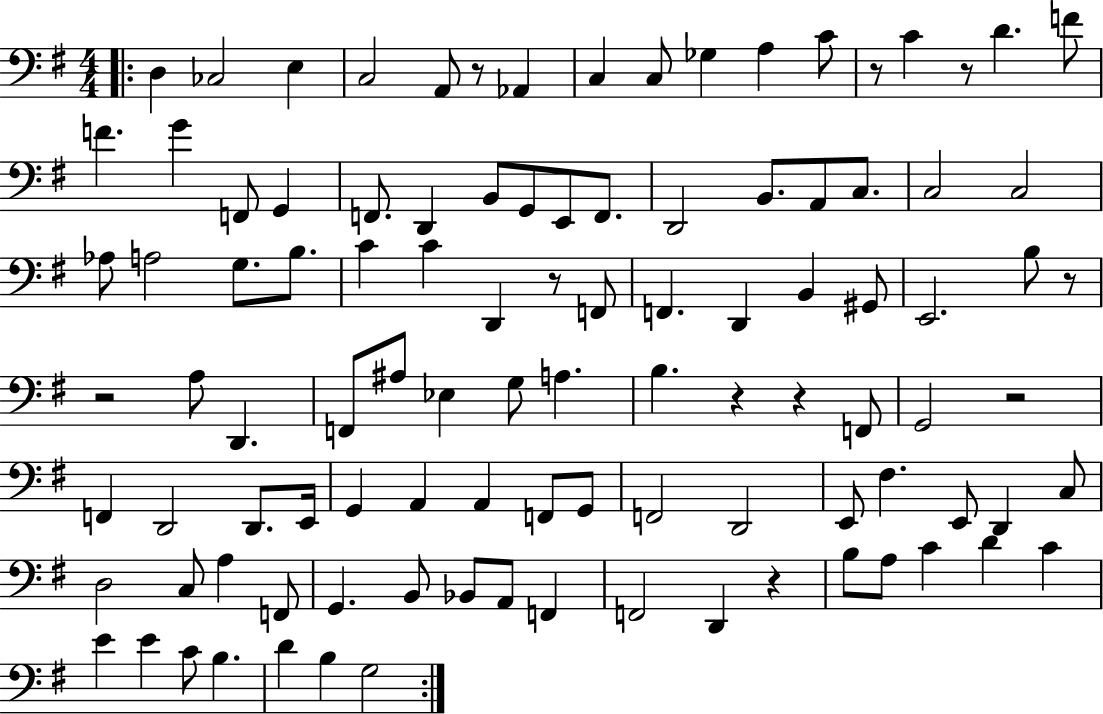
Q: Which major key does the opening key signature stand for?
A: G major